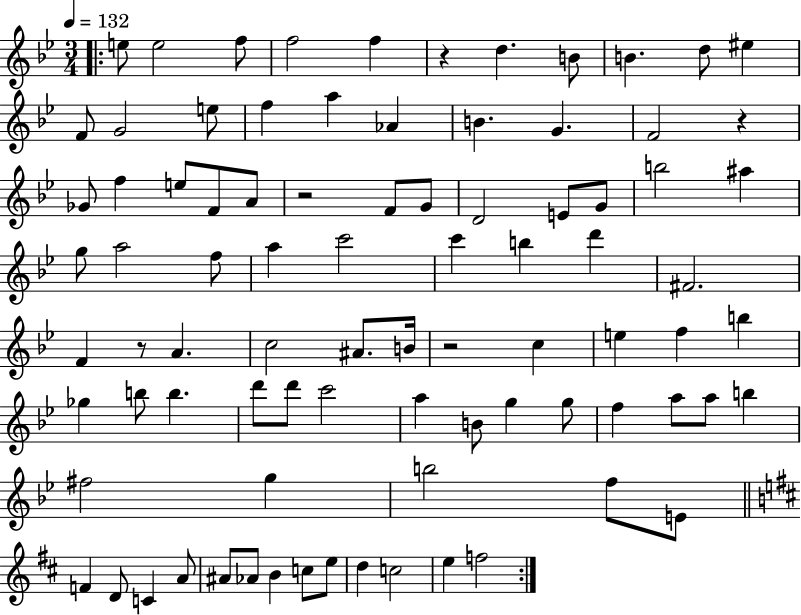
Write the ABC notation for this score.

X:1
T:
M:3/4
L:1/8
Q:1/4=132
K:Bb
|: =e =e4 f | f4 f2 | z2 d3 =B | =B3 d ^e2 |
F G4 =e | f2 a2 _A2 | =B3 G3 | F4 z2 |
_G f2 =e F A | z4 F G | D4 =E G | =b4 ^a2 |
g a4 f | a2 c'4 | c'2 =b2 d'2 | ^F6 |
F2 z A3 | c4 ^A3/2 =B/2 | z4 c2 | =e2 f2 =b2 |
_g2 =b =b3 | d' d' c'4 | a2 =B g2 g | f2 a a =b2 |
^f4 g2 | =b4 f =E ||
K:D
=F2 D =C2 A | ^A _A B2 =c e | d2 =c4 | e2 =f4 :|